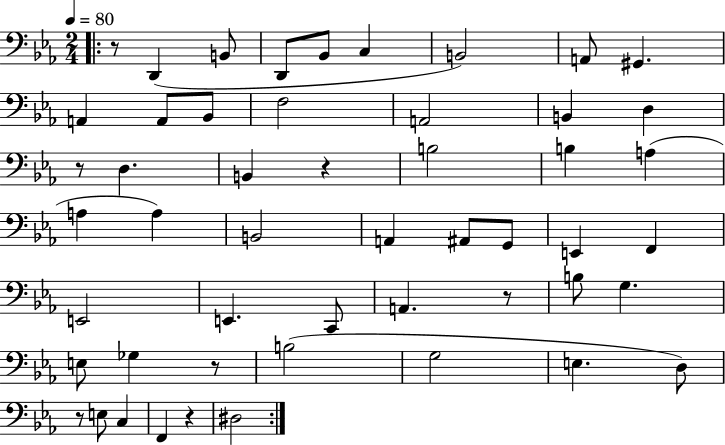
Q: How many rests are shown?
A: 7